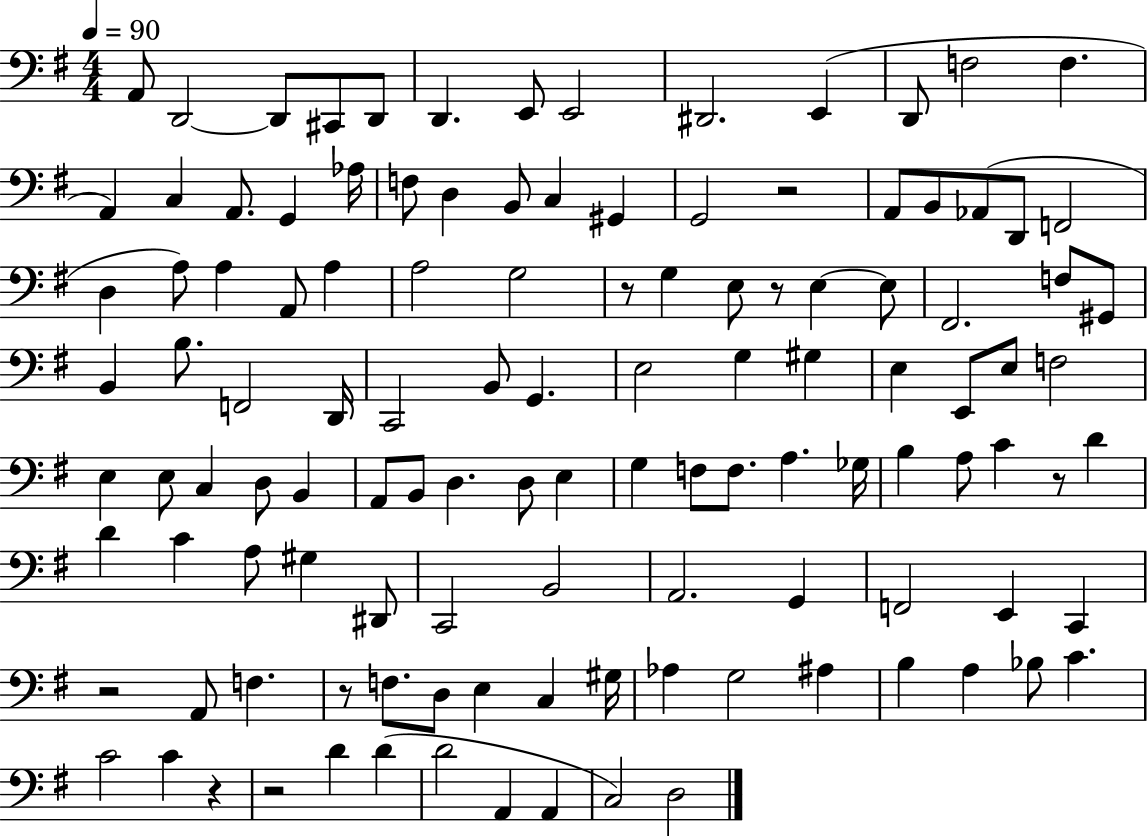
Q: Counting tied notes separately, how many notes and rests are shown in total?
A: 119